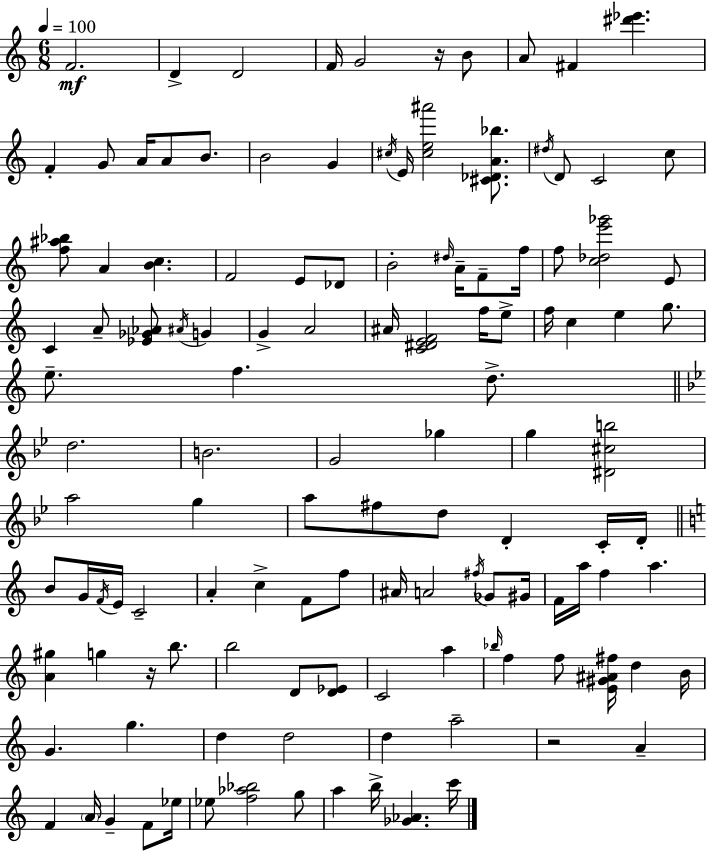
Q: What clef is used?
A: treble